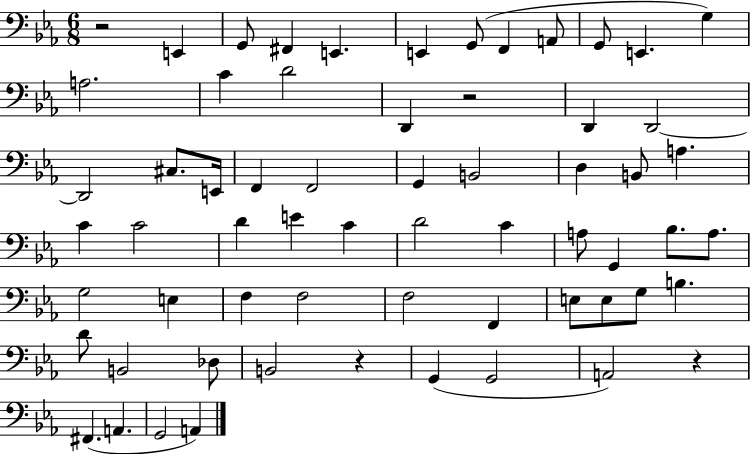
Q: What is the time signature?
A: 6/8